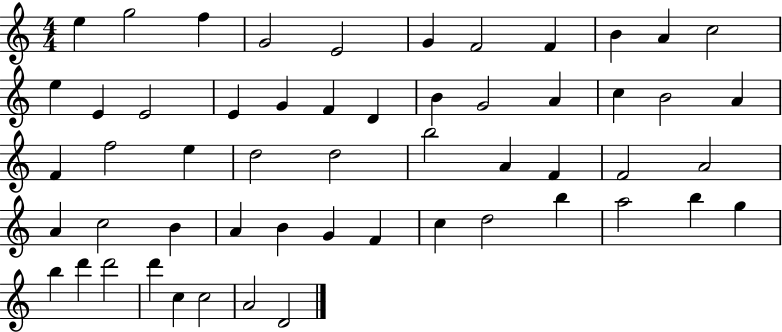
E5/q G5/h F5/q G4/h E4/h G4/q F4/h F4/q B4/q A4/q C5/h E5/q E4/q E4/h E4/q G4/q F4/q D4/q B4/q G4/h A4/q C5/q B4/h A4/q F4/q F5/h E5/q D5/h D5/h B5/h A4/q F4/q F4/h A4/h A4/q C5/h B4/q A4/q B4/q G4/q F4/q C5/q D5/h B5/q A5/h B5/q G5/q B5/q D6/q D6/h D6/q C5/q C5/h A4/h D4/h